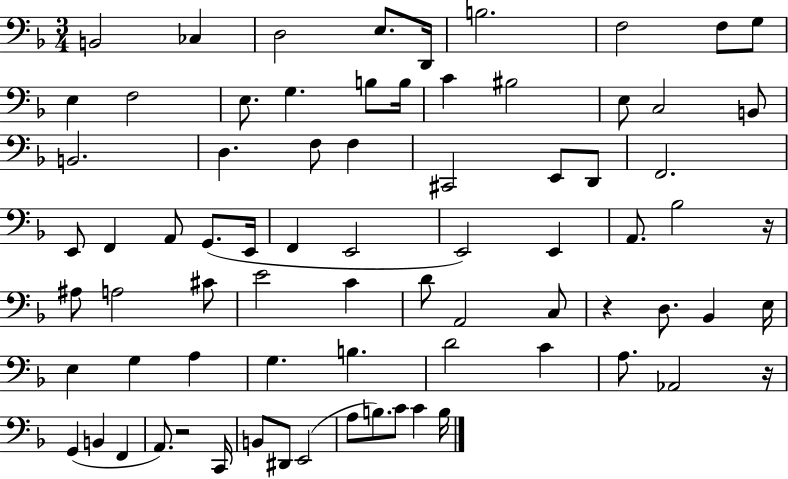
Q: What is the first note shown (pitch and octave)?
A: B2